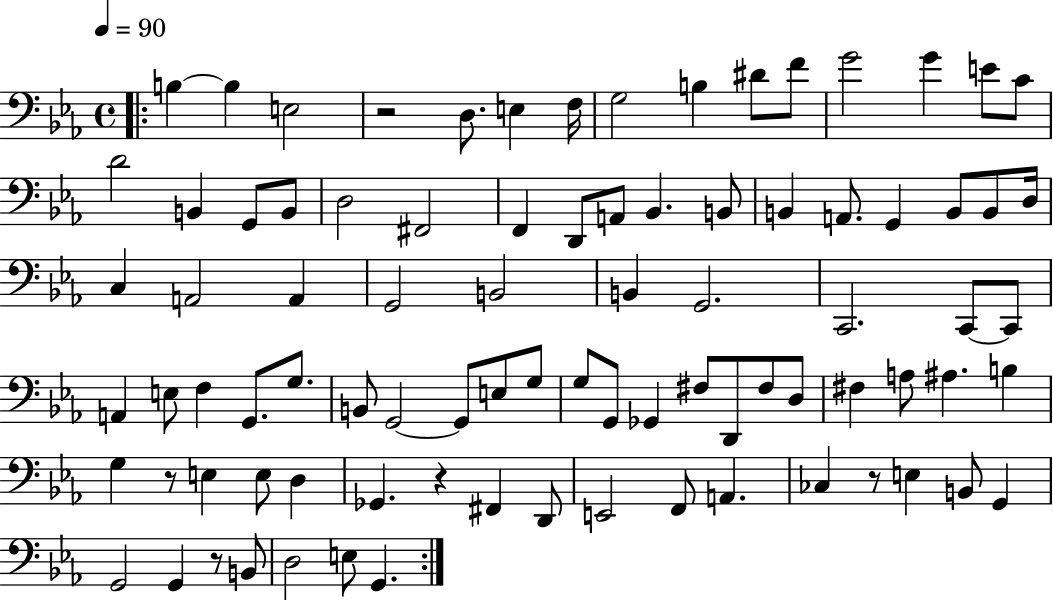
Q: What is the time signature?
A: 4/4